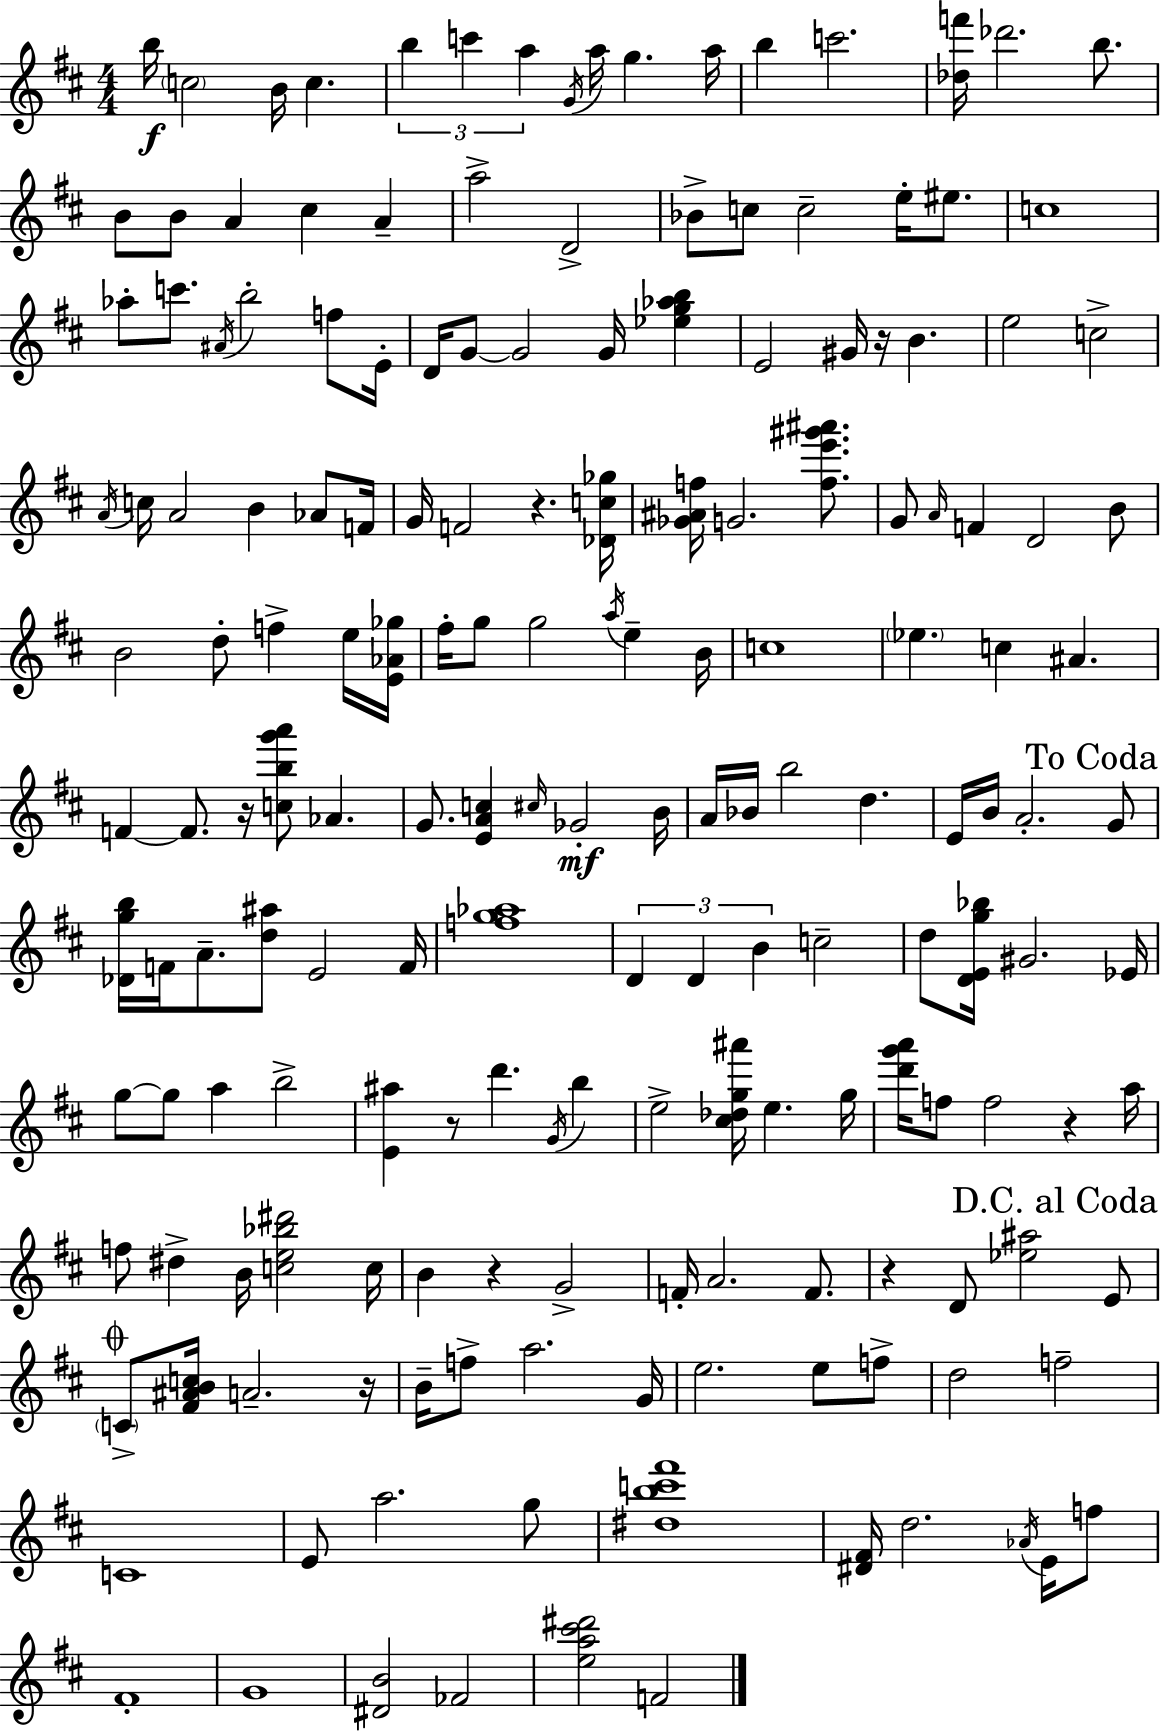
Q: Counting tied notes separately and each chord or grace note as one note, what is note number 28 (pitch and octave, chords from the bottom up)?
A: E#5